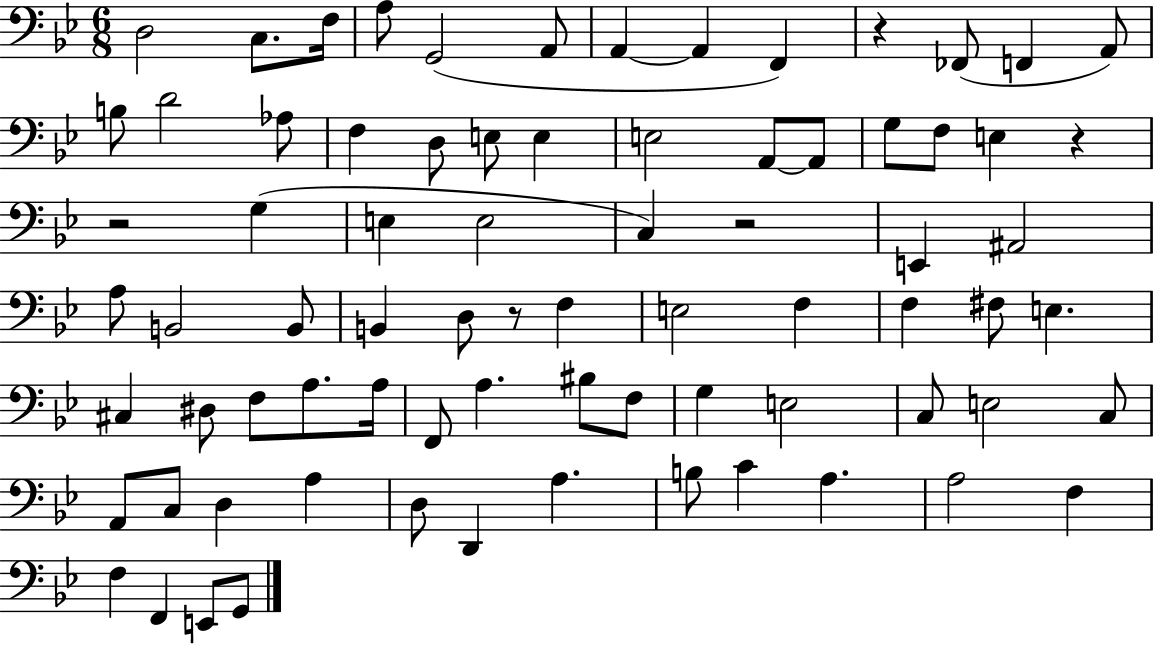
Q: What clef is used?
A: bass